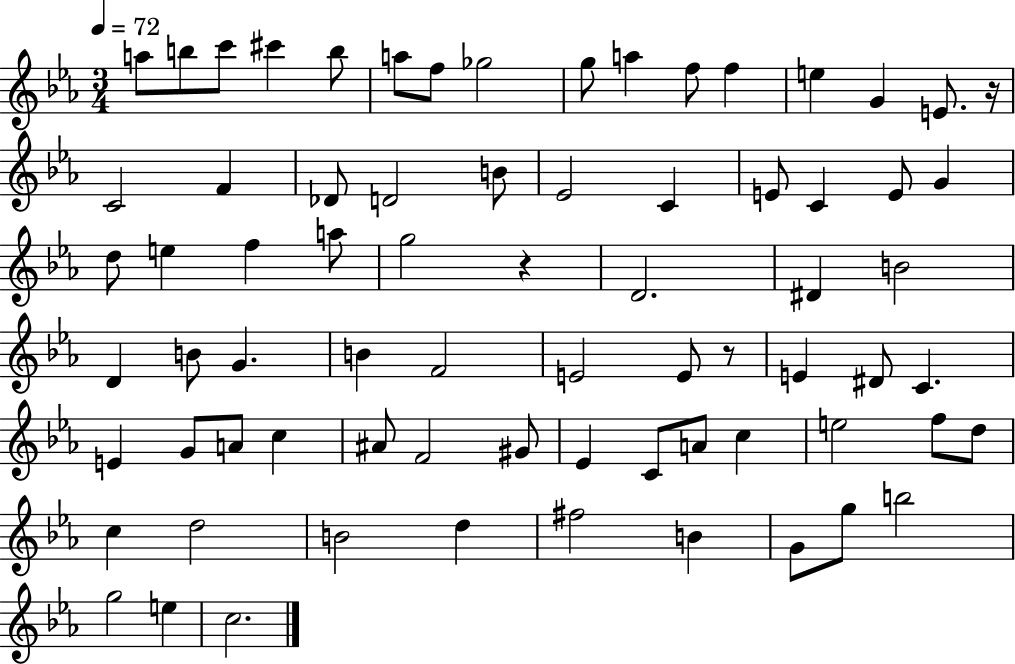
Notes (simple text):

A5/e B5/e C6/e C#6/q B5/e A5/e F5/e Gb5/h G5/e A5/q F5/e F5/q E5/q G4/q E4/e. R/s C4/h F4/q Db4/e D4/h B4/e Eb4/h C4/q E4/e C4/q E4/e G4/q D5/e E5/q F5/q A5/e G5/h R/q D4/h. D#4/q B4/h D4/q B4/e G4/q. B4/q F4/h E4/h E4/e R/e E4/q D#4/e C4/q. E4/q G4/e A4/e C5/q A#4/e F4/h G#4/e Eb4/q C4/e A4/e C5/q E5/h F5/e D5/e C5/q D5/h B4/h D5/q F#5/h B4/q G4/e G5/e B5/h G5/h E5/q C5/h.